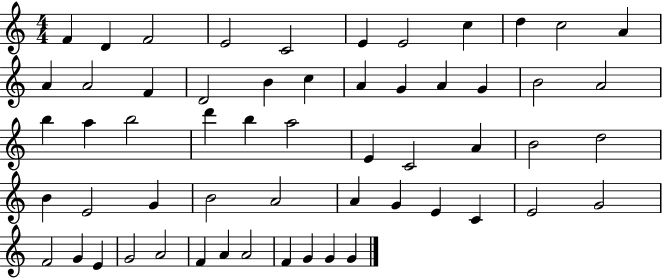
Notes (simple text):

F4/q D4/q F4/h E4/h C4/h E4/q E4/h C5/q D5/q C5/h A4/q A4/q A4/h F4/q D4/h B4/q C5/q A4/q G4/q A4/q G4/q B4/h A4/h B5/q A5/q B5/h D6/q B5/q A5/h E4/q C4/h A4/q B4/h D5/h B4/q E4/h G4/q B4/h A4/h A4/q G4/q E4/q C4/q E4/h G4/h F4/h G4/q E4/q G4/h A4/h F4/q A4/q A4/h F4/q G4/q G4/q G4/q